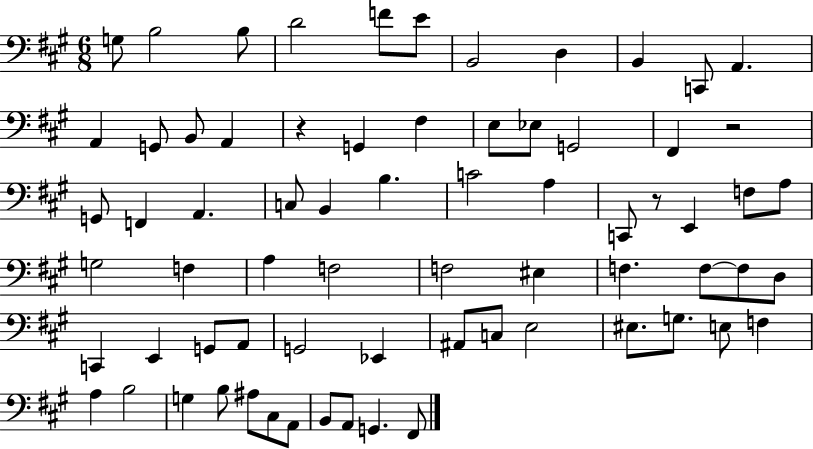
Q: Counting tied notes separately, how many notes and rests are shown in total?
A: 70